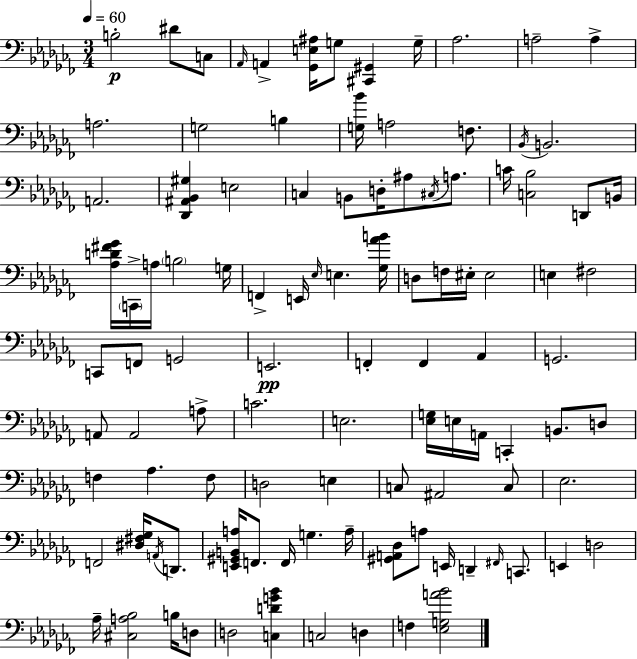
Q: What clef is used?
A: bass